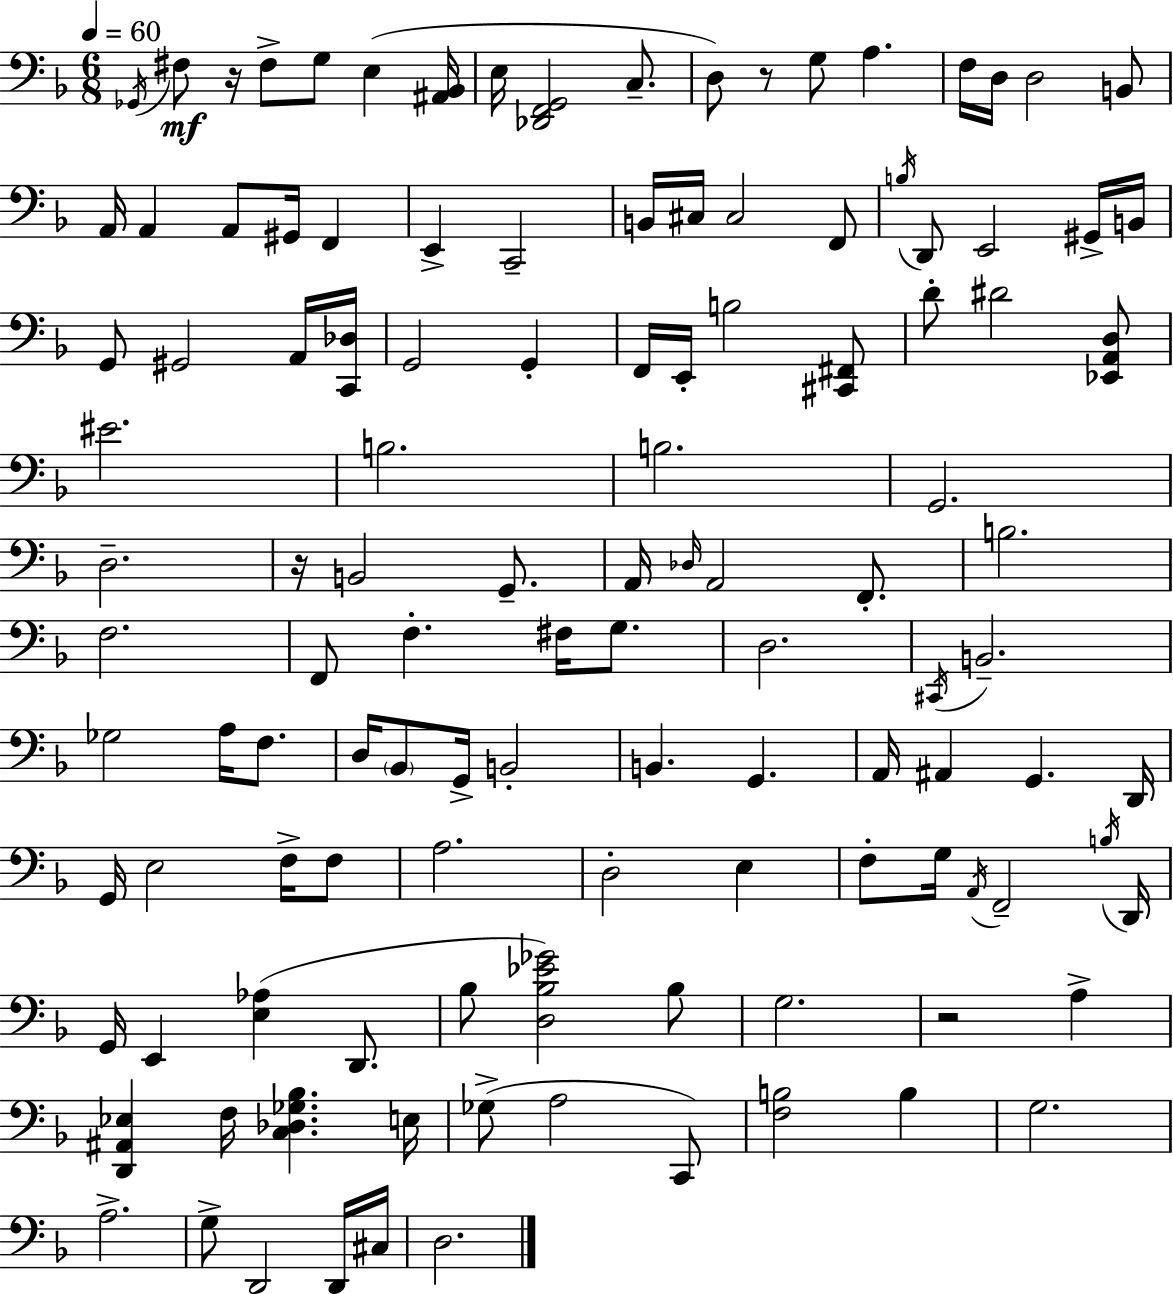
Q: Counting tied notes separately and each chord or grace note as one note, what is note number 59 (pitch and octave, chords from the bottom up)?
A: F2